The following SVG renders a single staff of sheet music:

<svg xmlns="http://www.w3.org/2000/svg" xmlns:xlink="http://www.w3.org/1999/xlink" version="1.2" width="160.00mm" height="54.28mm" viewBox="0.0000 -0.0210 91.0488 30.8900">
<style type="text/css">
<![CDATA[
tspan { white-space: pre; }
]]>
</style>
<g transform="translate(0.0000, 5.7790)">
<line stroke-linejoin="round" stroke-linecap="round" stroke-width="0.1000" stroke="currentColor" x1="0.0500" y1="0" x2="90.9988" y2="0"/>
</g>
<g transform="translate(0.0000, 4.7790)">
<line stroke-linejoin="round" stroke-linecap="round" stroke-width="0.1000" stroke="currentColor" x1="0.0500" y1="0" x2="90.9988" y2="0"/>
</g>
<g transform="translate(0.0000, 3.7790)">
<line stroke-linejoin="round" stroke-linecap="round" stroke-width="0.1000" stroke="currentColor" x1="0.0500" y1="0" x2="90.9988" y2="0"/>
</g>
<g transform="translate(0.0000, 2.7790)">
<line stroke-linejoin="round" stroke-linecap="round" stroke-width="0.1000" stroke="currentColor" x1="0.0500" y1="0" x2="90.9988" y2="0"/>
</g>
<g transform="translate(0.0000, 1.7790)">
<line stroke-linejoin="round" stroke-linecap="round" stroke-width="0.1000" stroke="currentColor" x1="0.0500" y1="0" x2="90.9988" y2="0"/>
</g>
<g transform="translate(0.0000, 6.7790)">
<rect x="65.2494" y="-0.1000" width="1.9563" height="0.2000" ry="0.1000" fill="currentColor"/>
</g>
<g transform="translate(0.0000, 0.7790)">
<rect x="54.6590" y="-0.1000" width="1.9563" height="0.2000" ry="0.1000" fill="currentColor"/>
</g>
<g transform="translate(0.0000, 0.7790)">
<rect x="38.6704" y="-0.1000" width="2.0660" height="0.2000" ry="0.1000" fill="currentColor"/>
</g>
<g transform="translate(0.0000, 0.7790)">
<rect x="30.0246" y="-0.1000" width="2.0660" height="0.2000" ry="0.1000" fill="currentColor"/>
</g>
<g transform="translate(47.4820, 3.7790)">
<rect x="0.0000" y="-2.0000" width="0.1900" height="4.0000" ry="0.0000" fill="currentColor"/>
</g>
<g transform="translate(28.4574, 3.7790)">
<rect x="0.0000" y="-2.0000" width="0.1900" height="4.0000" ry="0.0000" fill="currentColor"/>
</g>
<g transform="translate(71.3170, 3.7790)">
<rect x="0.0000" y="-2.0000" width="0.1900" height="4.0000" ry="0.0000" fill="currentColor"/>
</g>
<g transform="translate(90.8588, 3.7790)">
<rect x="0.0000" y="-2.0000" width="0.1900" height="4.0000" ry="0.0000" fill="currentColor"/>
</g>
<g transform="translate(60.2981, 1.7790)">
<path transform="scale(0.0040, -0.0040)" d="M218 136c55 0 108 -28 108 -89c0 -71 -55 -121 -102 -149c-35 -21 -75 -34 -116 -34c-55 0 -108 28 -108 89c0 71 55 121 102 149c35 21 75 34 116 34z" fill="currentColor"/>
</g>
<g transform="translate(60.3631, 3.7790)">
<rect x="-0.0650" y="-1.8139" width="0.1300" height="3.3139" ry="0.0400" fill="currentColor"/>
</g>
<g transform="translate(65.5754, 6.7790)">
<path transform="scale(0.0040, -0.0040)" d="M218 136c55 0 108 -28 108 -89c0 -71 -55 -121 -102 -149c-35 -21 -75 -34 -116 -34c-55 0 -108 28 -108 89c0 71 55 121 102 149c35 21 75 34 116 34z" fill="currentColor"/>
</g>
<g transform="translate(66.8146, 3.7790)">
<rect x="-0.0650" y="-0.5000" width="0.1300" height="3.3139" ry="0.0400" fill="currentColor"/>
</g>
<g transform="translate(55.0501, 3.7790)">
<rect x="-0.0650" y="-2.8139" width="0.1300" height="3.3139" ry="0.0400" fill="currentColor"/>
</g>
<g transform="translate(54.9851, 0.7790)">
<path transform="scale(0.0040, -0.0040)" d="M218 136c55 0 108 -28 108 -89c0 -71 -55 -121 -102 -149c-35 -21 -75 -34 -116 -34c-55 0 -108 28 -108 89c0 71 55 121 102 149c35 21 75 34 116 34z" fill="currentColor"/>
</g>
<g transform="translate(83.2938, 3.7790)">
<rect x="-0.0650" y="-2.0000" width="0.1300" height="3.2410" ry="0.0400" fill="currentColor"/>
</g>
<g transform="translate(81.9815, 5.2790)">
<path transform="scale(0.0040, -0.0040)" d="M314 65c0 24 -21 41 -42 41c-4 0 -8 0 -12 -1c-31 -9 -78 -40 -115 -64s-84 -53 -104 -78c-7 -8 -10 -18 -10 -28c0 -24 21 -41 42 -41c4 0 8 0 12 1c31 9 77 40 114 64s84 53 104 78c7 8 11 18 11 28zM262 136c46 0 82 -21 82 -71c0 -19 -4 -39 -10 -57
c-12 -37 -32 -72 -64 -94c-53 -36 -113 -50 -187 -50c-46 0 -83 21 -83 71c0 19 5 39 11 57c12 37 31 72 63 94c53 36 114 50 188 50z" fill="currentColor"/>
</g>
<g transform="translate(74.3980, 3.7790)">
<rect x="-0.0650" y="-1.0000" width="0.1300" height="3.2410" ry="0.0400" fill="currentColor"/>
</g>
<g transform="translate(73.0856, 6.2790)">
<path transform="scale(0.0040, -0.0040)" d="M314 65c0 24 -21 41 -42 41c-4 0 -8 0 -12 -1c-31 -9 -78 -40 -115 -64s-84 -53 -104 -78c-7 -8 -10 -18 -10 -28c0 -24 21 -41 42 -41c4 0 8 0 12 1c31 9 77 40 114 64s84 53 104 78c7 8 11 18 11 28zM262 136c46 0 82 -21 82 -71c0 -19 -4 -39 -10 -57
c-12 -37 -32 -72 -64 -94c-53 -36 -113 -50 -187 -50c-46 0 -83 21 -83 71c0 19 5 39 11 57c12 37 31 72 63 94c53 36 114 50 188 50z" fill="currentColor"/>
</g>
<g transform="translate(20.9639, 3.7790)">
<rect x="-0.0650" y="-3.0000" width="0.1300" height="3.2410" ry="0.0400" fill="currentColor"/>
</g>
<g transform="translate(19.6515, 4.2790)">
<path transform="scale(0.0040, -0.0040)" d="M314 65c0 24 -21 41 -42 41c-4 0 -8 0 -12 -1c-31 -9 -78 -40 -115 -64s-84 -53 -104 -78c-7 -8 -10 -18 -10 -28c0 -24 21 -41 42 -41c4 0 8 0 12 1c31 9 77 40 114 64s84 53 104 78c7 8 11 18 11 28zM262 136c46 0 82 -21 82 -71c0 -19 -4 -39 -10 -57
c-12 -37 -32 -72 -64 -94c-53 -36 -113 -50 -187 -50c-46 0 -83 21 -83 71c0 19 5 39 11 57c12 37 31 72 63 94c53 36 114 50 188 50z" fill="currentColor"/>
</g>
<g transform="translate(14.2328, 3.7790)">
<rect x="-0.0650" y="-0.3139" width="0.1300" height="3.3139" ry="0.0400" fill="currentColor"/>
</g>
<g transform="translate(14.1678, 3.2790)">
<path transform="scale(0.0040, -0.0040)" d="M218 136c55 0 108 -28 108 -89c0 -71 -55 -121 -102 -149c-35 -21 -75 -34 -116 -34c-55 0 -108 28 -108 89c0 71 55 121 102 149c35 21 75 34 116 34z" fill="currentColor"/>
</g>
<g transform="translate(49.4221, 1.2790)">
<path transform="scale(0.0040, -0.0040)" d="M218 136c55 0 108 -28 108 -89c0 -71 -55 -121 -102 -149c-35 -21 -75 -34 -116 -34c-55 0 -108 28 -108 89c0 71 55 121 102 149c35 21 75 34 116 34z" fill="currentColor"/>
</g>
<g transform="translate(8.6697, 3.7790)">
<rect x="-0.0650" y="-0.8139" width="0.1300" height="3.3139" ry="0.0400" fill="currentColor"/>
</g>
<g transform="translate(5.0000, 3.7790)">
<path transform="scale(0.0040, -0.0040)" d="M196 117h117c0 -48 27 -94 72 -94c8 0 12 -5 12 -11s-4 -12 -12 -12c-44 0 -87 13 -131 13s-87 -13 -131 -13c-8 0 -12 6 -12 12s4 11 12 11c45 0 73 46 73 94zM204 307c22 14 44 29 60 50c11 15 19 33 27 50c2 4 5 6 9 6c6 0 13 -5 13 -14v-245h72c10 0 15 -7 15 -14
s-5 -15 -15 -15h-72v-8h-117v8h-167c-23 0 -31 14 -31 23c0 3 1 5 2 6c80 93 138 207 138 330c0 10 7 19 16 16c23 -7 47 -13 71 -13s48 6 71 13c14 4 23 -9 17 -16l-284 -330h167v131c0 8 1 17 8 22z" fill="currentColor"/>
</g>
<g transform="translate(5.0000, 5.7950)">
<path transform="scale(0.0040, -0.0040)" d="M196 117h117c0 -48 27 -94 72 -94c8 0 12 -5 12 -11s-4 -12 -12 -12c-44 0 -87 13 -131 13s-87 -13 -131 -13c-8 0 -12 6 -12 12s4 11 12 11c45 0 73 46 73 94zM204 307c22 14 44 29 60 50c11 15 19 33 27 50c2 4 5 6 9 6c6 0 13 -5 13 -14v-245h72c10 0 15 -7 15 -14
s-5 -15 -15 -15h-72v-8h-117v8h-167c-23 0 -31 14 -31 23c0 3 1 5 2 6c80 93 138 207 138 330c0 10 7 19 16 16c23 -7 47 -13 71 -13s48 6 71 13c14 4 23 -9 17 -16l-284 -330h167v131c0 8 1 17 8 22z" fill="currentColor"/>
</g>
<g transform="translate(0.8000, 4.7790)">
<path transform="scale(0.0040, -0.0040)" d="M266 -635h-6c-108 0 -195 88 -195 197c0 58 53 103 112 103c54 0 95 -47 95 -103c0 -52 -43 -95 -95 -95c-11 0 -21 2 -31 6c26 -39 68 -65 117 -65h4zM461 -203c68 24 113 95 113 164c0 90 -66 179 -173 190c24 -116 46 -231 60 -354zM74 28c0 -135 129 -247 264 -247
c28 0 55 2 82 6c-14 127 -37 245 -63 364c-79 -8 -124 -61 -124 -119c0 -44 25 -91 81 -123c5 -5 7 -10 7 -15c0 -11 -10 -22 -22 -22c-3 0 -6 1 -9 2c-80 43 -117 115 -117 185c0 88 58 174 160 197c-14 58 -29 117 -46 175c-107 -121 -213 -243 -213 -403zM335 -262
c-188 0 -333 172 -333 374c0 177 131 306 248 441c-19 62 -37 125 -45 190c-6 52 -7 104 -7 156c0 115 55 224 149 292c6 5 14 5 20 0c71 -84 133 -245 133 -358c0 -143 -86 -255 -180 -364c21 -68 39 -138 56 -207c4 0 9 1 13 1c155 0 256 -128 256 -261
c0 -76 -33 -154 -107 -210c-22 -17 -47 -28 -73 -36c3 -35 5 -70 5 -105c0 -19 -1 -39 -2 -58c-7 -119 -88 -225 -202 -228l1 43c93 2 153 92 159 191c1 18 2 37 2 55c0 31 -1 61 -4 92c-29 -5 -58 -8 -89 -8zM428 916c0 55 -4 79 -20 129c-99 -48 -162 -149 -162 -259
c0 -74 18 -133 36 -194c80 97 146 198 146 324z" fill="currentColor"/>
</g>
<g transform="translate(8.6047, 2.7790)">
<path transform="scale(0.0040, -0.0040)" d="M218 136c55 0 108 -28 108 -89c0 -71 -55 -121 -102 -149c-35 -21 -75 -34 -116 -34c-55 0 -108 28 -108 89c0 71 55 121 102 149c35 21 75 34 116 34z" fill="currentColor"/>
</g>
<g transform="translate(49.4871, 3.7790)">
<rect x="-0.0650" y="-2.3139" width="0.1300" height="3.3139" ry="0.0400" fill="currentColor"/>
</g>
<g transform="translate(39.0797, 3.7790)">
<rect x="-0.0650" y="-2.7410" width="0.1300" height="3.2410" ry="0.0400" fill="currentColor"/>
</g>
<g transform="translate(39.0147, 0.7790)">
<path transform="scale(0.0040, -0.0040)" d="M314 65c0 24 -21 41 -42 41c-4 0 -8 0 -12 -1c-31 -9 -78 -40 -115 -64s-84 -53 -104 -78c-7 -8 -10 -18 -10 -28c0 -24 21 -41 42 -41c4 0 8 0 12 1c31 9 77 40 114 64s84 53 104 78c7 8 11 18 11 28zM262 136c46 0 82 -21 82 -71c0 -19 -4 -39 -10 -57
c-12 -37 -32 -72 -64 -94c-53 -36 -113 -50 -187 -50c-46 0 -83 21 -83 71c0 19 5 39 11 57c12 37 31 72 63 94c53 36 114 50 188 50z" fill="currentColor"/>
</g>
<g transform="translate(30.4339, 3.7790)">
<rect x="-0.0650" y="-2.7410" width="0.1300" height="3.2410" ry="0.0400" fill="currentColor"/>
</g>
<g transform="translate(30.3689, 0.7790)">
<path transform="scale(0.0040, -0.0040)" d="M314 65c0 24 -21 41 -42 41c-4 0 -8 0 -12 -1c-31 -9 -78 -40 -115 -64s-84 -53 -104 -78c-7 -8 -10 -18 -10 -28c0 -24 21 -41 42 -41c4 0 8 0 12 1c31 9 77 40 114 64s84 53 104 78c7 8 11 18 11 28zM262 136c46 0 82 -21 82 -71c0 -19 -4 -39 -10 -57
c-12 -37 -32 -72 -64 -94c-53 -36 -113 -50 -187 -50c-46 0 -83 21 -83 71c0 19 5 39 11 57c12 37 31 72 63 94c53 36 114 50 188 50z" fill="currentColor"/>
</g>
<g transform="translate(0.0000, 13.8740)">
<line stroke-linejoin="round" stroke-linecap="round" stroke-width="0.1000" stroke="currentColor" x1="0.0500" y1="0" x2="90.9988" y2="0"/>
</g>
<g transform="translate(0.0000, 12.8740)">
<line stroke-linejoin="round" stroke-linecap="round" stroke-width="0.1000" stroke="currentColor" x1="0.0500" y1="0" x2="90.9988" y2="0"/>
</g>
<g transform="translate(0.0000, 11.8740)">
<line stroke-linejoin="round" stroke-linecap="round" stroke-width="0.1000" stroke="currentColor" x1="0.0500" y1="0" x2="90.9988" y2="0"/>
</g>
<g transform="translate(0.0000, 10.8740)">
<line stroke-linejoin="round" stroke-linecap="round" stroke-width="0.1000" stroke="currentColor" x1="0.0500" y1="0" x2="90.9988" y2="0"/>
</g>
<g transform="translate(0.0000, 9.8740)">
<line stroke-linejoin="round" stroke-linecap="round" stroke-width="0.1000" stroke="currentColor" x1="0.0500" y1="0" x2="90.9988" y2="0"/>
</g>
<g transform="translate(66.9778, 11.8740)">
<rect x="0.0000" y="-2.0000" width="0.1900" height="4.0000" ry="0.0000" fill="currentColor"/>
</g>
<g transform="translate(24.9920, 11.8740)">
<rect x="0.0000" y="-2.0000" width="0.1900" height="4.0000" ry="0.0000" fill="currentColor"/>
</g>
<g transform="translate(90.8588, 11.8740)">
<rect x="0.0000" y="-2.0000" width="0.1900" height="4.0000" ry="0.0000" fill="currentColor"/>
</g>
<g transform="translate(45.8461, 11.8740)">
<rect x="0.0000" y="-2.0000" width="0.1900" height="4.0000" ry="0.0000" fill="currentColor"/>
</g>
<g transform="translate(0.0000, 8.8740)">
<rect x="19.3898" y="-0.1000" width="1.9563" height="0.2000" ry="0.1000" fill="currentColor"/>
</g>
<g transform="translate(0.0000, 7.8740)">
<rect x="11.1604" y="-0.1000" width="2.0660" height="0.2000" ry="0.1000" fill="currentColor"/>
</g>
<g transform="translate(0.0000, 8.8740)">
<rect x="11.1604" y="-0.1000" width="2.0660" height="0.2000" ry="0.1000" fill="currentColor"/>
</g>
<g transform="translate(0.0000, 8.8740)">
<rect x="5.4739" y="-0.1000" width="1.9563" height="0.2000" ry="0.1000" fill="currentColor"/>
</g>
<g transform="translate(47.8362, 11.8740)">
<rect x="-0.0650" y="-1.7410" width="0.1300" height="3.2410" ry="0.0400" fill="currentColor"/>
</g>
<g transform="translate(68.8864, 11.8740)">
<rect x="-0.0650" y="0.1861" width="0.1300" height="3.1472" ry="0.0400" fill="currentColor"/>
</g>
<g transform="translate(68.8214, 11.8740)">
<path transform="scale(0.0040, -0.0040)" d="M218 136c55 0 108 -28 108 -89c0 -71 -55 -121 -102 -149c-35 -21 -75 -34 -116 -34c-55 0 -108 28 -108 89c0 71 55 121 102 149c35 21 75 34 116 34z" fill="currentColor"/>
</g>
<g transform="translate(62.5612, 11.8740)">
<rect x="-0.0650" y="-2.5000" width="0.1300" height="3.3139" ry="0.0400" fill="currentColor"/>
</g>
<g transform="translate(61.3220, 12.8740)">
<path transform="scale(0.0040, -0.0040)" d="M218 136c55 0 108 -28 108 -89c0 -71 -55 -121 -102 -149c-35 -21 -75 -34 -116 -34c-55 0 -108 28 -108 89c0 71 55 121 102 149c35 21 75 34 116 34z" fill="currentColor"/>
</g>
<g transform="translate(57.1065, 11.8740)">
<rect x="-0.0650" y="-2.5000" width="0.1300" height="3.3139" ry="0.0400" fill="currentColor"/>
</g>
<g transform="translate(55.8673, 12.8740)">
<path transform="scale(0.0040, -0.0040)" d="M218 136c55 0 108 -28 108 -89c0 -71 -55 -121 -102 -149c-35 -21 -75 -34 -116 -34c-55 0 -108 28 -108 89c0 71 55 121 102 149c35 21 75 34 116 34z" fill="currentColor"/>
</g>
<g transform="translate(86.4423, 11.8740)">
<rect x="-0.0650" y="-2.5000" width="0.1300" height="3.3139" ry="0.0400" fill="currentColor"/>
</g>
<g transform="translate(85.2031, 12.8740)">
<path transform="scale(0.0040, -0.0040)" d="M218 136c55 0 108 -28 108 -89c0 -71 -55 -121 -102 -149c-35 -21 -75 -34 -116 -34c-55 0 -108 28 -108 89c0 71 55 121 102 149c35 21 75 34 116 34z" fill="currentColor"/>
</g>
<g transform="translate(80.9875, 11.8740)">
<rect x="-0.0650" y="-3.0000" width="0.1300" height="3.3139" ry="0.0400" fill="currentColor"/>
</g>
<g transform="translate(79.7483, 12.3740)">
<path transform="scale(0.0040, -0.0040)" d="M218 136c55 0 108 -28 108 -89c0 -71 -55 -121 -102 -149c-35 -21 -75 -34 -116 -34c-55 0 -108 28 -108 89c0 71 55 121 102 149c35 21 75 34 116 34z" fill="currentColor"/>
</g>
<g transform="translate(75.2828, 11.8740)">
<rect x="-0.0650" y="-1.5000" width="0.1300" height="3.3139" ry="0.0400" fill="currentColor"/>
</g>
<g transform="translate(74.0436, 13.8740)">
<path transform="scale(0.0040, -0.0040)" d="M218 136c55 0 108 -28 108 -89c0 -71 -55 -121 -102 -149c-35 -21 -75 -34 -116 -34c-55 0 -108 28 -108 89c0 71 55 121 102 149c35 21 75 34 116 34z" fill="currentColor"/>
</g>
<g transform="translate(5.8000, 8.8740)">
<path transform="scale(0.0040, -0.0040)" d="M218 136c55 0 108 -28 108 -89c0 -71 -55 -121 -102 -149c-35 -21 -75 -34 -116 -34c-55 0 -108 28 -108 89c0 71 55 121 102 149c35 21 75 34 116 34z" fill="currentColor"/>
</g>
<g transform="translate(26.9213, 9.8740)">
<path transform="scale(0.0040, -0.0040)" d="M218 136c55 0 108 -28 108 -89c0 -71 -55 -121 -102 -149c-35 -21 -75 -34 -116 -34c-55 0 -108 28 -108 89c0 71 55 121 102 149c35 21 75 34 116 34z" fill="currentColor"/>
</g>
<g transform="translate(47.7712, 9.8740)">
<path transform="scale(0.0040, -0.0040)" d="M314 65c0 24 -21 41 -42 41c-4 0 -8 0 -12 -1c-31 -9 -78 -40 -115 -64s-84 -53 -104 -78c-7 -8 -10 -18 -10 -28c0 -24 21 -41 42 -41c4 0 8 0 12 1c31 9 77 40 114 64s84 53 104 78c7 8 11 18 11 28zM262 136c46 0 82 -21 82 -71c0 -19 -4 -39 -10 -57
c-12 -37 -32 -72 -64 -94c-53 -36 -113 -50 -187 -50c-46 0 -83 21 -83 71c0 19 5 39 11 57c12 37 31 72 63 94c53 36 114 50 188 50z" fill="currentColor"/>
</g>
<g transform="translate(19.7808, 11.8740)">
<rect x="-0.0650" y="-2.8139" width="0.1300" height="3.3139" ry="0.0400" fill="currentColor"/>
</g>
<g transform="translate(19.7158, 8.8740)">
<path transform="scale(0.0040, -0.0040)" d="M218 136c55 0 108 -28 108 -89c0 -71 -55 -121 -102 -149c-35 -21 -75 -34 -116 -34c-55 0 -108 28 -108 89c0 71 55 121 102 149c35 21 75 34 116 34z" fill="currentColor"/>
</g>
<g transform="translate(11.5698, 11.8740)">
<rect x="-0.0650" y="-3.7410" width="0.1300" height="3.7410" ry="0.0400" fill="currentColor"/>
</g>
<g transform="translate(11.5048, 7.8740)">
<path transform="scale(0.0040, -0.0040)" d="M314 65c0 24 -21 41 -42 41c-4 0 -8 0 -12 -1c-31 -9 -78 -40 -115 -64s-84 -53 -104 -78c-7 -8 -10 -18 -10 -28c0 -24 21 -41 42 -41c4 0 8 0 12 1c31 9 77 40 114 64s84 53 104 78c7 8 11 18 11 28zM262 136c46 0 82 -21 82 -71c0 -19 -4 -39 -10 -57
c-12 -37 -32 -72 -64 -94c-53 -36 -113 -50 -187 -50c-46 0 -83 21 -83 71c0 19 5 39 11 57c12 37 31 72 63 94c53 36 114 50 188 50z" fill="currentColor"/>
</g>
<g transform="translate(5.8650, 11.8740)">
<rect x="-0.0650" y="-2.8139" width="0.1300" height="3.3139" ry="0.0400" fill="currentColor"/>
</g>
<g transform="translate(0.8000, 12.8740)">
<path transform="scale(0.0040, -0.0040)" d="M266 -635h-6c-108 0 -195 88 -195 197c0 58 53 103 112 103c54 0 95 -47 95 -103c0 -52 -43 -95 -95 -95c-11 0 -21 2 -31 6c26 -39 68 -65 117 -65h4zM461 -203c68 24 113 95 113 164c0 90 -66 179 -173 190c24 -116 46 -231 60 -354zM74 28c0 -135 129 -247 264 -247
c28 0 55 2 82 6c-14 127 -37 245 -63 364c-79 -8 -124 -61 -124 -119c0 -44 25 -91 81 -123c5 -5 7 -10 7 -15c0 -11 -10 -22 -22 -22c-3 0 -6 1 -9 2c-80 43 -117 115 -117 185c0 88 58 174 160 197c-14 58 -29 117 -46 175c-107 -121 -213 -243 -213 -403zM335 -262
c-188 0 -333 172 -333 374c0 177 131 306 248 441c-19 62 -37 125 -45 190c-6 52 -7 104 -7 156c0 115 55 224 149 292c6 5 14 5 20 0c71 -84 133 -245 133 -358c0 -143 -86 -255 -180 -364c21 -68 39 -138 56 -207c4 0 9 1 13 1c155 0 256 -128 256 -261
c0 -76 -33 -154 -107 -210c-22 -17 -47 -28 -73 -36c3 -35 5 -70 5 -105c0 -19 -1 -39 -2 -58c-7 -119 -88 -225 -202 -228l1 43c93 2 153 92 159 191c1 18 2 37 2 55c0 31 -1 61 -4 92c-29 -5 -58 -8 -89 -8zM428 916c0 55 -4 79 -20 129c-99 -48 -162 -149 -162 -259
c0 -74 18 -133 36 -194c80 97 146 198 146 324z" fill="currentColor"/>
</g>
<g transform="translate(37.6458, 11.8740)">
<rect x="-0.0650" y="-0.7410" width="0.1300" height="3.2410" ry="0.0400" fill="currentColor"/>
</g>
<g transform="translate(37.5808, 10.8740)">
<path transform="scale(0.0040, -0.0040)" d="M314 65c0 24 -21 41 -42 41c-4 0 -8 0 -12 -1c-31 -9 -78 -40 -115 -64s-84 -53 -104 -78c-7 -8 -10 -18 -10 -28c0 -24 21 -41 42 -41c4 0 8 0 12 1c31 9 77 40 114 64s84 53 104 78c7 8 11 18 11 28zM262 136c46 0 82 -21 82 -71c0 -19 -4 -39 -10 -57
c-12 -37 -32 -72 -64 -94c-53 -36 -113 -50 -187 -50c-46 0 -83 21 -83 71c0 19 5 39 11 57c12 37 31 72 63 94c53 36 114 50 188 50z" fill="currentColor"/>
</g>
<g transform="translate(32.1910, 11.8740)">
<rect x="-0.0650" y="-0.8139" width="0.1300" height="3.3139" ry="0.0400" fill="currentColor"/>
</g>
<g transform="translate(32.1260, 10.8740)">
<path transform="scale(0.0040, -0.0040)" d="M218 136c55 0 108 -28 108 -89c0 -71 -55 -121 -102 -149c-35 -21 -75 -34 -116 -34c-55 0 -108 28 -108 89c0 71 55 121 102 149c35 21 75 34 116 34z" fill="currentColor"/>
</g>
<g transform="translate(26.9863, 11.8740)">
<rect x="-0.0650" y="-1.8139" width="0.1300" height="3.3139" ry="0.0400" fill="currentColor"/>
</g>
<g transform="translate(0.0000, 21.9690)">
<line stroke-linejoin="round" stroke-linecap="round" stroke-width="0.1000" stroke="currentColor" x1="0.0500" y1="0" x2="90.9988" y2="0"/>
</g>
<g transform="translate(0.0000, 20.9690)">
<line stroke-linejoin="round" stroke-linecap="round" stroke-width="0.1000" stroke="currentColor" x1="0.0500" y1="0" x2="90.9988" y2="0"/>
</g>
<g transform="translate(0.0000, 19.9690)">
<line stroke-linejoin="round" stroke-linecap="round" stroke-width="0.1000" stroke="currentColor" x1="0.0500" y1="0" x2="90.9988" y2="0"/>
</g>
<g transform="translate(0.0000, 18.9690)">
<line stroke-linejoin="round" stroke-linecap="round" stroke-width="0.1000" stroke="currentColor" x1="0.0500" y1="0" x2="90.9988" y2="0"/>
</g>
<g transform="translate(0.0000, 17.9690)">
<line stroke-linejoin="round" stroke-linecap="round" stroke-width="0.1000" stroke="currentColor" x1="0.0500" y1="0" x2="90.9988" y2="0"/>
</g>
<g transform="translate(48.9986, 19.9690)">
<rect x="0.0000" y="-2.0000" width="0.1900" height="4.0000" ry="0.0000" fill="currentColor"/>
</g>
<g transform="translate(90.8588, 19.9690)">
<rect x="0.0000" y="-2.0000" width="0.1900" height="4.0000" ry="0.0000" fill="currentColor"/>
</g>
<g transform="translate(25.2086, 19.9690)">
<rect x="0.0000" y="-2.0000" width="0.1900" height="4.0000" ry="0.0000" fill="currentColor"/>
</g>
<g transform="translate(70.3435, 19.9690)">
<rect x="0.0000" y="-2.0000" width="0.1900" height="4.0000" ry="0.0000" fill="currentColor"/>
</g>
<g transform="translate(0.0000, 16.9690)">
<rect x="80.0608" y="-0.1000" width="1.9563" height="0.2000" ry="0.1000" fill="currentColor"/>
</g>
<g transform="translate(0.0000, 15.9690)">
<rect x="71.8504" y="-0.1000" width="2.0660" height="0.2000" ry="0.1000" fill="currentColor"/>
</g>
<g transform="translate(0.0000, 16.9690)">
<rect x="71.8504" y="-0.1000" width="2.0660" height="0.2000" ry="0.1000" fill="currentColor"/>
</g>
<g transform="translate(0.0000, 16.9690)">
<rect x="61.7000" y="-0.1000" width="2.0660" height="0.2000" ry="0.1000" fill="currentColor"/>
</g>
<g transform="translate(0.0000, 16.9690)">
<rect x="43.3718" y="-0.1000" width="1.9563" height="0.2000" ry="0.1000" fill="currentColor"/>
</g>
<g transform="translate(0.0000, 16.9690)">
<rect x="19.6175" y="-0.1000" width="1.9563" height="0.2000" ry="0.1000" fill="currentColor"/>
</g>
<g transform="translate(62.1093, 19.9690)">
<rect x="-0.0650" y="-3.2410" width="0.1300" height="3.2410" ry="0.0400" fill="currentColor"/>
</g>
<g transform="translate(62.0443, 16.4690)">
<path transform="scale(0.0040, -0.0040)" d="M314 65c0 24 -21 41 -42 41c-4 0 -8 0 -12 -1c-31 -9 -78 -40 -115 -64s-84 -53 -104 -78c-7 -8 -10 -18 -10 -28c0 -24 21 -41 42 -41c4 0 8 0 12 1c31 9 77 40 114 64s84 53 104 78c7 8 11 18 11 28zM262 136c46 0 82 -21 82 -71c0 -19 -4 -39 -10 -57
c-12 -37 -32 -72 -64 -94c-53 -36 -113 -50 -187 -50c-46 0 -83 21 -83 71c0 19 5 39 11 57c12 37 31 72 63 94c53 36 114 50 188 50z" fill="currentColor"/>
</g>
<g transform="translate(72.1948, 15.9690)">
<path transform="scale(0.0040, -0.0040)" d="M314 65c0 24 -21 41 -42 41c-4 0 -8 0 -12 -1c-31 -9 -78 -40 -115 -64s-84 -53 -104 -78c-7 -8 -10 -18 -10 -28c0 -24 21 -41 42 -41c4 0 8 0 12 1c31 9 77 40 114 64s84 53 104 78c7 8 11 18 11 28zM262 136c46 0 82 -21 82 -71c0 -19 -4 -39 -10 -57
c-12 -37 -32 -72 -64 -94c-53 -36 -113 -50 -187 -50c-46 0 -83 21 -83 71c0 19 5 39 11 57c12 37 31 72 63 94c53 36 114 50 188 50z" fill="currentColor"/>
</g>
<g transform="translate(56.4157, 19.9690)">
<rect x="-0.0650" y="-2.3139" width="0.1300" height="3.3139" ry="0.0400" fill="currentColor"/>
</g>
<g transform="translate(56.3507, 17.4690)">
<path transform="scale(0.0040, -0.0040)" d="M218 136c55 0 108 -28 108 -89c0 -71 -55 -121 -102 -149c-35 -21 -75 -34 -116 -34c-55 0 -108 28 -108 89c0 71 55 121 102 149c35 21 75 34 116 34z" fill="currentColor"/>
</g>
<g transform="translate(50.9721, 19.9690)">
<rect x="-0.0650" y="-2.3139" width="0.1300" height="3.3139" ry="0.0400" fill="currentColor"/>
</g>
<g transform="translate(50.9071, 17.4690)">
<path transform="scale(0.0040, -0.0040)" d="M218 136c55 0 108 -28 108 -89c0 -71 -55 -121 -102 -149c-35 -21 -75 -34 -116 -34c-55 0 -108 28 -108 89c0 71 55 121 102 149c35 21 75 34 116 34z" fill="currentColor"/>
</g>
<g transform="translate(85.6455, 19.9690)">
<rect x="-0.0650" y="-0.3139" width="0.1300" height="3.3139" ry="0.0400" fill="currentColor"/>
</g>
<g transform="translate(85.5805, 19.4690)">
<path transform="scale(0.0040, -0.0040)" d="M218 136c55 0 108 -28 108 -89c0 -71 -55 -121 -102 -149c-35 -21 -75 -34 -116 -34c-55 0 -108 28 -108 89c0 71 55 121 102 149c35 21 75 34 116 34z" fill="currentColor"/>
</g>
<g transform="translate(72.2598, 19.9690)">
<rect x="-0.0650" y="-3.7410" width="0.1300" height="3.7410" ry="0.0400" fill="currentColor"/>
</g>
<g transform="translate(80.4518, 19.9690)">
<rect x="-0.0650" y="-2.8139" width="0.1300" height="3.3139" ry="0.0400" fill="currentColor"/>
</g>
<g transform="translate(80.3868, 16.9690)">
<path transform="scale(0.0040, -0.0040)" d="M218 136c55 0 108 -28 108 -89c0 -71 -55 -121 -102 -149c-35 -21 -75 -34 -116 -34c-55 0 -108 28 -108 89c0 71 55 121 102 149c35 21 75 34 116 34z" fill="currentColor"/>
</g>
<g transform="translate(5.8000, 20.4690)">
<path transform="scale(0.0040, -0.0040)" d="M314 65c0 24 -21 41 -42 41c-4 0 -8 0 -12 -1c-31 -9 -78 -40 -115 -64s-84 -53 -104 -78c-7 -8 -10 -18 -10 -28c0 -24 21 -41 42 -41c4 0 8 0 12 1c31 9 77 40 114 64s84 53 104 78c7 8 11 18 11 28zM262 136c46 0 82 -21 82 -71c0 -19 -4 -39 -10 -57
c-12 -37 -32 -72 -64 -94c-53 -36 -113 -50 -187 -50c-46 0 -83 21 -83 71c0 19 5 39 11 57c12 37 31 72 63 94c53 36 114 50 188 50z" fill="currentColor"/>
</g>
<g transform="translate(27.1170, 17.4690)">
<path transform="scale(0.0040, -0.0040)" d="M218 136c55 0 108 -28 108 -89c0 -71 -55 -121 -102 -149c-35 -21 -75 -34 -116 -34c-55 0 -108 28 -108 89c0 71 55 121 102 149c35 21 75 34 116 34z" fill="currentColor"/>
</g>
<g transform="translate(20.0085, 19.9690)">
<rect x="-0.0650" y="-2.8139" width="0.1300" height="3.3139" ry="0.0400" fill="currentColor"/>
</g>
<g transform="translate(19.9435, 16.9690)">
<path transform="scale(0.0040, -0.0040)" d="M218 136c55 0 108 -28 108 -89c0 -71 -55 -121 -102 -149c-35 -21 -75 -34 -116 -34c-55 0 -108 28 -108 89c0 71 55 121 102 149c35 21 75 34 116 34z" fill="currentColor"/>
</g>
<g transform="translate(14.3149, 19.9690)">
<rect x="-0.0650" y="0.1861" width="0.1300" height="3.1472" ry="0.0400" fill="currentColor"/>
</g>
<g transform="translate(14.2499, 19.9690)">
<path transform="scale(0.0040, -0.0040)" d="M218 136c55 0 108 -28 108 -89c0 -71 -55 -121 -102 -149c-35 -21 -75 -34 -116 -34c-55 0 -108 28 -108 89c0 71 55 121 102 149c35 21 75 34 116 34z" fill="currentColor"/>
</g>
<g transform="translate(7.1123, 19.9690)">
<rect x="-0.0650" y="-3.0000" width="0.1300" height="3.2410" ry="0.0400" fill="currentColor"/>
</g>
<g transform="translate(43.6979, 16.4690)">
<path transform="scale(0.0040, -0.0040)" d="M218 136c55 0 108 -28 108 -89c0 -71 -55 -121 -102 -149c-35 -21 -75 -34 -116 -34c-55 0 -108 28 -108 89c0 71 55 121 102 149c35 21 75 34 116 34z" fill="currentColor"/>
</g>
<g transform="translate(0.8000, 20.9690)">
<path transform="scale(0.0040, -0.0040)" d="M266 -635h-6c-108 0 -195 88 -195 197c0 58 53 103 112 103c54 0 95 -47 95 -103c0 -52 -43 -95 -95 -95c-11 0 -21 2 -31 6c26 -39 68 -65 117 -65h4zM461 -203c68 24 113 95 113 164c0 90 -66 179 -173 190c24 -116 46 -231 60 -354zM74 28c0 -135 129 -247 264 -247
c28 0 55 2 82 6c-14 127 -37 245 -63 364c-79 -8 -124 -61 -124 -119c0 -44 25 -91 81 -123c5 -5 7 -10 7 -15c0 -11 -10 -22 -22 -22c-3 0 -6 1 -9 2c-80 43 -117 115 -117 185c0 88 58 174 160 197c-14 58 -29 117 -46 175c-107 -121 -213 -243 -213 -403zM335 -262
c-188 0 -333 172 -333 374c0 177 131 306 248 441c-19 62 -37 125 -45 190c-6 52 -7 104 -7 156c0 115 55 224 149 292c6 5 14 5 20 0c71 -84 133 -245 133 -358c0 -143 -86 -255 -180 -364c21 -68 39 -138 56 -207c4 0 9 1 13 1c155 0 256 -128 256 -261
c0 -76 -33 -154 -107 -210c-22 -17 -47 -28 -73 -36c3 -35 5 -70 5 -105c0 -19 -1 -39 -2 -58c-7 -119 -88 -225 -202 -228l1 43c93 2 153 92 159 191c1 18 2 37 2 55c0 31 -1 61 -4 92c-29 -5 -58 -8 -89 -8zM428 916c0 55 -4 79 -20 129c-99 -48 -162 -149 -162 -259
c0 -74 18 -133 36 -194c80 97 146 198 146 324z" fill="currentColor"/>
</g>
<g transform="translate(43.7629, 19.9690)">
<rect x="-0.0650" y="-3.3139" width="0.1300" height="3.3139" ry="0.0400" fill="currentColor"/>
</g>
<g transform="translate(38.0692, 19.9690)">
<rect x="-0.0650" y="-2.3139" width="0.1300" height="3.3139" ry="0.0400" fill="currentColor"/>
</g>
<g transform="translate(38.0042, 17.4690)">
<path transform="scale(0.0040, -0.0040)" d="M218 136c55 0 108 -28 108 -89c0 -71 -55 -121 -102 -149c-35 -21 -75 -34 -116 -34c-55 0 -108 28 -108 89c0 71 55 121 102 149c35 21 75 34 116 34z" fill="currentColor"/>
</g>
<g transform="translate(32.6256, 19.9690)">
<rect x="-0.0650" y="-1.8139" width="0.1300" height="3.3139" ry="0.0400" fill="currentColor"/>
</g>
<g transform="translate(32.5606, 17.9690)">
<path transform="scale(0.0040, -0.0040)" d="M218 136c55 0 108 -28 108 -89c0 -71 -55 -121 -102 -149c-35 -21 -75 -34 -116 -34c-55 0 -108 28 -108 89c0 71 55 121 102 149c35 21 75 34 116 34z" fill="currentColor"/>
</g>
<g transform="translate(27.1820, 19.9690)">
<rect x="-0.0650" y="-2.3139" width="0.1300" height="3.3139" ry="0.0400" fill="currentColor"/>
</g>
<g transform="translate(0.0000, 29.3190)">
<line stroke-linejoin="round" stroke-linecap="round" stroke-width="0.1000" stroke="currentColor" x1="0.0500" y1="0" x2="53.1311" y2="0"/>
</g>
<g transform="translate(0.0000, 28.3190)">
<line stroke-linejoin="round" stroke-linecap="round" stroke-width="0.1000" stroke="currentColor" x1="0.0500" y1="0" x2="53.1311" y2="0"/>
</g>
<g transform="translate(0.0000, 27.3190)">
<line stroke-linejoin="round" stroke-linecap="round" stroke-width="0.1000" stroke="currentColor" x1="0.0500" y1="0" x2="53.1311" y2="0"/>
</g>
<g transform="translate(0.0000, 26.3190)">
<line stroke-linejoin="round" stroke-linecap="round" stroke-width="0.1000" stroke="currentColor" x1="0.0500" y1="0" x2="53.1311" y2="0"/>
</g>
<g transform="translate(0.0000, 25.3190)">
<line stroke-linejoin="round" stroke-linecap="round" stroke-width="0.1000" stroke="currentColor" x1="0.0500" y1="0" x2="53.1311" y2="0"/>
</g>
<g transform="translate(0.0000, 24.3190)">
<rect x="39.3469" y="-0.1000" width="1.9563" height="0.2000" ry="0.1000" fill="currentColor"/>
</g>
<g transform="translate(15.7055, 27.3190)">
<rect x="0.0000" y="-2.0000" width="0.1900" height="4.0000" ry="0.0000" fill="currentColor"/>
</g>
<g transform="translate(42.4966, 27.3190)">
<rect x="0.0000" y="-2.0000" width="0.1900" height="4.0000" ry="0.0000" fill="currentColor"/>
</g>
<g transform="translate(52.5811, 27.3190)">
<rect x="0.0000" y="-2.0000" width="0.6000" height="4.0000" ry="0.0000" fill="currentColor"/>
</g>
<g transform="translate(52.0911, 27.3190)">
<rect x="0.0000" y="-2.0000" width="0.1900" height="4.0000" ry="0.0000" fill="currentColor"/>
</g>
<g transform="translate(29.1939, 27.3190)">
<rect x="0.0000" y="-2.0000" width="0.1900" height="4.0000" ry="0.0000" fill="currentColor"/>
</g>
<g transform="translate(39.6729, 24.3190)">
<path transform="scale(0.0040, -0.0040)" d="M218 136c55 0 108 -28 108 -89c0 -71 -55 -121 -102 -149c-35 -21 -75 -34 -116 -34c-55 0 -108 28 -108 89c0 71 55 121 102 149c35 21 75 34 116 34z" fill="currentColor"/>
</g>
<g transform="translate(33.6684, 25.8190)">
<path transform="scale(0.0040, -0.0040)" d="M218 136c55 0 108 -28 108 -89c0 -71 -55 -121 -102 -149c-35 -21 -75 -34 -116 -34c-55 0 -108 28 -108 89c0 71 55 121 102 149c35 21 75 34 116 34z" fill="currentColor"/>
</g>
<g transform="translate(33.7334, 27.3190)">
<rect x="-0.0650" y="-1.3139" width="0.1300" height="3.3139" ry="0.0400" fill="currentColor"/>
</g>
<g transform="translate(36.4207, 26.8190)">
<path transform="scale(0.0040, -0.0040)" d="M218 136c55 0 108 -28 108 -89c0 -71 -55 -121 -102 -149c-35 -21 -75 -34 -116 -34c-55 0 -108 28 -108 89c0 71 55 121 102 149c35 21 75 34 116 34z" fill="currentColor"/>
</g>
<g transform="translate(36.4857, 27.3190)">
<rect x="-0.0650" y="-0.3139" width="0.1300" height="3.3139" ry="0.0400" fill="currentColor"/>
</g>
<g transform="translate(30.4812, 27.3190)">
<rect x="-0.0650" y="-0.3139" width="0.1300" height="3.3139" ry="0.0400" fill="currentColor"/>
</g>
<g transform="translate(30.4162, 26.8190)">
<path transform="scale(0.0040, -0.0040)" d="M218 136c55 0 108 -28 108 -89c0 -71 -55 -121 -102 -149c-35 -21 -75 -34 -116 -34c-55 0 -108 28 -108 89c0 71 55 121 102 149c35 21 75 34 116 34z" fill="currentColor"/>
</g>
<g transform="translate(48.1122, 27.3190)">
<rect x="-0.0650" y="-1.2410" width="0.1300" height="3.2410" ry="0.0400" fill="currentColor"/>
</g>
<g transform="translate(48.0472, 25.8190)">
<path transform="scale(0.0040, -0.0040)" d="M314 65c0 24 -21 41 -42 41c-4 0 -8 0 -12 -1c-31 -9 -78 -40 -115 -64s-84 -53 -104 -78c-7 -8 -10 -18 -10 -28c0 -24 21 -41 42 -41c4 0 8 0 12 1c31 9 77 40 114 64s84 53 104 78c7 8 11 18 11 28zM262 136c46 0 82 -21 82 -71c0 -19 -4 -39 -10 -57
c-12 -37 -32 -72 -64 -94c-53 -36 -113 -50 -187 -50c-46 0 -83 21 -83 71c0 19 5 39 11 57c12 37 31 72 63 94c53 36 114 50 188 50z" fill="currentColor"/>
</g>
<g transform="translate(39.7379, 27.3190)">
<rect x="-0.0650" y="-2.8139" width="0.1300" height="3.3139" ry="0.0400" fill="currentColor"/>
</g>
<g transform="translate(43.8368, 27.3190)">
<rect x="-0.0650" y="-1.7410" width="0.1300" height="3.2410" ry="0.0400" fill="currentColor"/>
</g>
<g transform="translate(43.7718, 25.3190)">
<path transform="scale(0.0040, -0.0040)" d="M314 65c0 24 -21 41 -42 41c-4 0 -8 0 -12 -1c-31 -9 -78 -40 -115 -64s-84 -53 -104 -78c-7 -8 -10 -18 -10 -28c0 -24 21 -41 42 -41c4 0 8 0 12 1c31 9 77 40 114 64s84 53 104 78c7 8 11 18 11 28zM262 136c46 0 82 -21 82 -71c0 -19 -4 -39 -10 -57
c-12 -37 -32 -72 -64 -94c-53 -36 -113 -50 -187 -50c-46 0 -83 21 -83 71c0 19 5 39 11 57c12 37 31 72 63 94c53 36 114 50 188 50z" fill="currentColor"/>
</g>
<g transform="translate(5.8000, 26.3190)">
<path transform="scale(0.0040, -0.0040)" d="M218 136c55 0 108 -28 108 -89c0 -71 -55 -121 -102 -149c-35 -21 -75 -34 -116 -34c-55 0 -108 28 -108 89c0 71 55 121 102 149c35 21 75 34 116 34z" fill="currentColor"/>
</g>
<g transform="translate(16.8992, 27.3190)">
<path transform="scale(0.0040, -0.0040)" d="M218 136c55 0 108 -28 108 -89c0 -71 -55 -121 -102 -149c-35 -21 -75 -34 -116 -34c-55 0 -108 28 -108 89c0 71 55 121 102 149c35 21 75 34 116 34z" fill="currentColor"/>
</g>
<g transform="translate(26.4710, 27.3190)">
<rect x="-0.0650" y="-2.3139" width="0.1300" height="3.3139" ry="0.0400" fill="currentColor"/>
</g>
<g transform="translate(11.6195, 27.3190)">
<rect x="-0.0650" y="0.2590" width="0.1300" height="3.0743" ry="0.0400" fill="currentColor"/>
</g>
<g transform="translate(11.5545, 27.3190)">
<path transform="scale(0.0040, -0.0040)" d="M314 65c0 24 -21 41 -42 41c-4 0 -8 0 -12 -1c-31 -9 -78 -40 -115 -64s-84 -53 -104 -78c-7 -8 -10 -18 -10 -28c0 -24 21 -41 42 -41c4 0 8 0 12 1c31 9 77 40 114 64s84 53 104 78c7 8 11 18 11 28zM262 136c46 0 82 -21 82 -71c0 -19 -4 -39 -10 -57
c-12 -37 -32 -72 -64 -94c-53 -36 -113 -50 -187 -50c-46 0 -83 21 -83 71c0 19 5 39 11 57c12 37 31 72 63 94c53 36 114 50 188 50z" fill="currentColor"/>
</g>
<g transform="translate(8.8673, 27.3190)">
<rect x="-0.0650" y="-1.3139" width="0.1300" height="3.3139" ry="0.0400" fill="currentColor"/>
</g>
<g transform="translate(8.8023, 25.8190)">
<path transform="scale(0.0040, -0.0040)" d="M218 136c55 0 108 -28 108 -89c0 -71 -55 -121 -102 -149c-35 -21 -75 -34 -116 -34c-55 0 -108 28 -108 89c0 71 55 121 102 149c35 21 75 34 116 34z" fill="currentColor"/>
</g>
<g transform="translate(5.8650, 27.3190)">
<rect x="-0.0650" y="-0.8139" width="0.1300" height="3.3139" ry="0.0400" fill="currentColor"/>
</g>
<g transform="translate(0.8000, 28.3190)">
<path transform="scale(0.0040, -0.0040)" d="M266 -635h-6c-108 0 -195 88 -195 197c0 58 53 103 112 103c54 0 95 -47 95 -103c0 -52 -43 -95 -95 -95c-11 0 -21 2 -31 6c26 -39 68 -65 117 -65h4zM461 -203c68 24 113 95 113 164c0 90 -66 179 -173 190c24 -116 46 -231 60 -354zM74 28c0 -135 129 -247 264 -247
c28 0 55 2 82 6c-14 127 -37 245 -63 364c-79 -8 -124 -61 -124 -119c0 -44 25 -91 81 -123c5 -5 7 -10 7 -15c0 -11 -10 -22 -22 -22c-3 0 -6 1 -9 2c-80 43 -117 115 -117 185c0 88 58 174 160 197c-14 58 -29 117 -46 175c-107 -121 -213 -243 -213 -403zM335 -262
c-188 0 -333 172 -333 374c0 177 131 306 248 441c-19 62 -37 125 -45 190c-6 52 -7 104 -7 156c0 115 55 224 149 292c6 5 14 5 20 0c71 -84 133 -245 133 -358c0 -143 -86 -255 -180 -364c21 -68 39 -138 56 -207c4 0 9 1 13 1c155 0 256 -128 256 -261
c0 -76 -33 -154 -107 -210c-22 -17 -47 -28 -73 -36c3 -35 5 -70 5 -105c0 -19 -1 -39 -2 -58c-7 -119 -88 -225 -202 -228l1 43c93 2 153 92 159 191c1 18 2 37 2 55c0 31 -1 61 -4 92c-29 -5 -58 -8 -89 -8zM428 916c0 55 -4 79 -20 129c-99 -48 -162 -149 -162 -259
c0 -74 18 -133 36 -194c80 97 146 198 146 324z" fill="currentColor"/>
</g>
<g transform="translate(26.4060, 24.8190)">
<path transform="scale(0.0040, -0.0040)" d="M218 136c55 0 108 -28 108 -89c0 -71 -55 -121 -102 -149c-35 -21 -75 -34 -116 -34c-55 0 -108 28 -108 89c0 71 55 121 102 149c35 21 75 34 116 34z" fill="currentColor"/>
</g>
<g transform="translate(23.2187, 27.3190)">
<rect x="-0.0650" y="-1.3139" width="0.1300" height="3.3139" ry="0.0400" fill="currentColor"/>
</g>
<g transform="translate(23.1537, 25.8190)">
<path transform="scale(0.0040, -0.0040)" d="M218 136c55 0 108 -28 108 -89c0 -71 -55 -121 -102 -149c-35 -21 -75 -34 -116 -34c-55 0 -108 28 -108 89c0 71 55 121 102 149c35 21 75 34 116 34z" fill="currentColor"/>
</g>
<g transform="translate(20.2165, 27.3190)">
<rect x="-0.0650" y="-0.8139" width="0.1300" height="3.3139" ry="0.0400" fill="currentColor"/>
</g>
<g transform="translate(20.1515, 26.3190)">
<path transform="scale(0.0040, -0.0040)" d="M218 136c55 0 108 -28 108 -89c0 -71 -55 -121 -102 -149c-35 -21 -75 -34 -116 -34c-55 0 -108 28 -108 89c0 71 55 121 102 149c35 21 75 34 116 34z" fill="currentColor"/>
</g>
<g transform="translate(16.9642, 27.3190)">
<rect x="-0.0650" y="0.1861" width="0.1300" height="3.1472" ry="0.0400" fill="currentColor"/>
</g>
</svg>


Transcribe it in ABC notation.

X:1
T:
M:4/4
L:1/8
K:C
d2 c2 A4 | a4 a4 | g2 a2 f2 C2 | D4 F4 |
a2 c'4 a2 | f2 d2 d4 | f4 G2 G2 | B2 E2 A2 G2 |
A4 B2 a2 | g2 f2 g2 b2 | g2 g2 b4 | c'4 a2 c2 |
d2 e2 B4 | B2 d2 e2 g2 | c2 e2 c2 a2 | f4 e4 |]